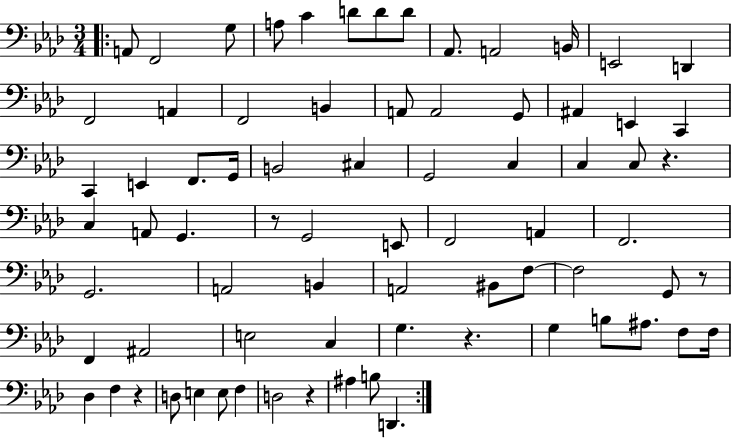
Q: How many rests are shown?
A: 6